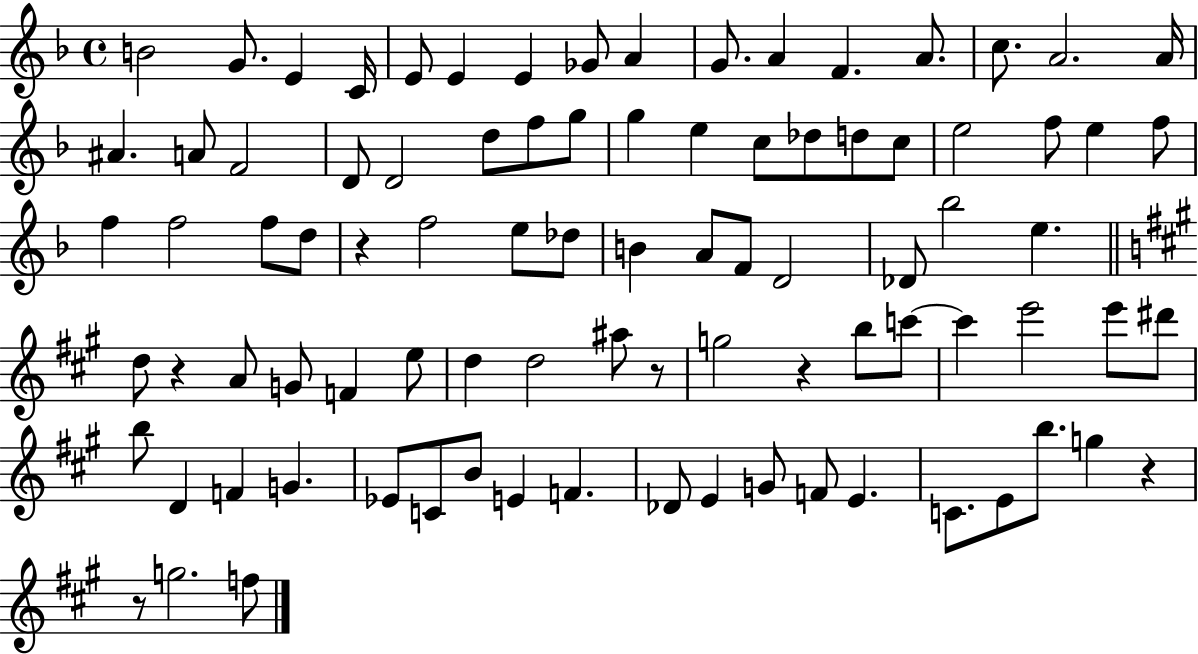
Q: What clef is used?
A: treble